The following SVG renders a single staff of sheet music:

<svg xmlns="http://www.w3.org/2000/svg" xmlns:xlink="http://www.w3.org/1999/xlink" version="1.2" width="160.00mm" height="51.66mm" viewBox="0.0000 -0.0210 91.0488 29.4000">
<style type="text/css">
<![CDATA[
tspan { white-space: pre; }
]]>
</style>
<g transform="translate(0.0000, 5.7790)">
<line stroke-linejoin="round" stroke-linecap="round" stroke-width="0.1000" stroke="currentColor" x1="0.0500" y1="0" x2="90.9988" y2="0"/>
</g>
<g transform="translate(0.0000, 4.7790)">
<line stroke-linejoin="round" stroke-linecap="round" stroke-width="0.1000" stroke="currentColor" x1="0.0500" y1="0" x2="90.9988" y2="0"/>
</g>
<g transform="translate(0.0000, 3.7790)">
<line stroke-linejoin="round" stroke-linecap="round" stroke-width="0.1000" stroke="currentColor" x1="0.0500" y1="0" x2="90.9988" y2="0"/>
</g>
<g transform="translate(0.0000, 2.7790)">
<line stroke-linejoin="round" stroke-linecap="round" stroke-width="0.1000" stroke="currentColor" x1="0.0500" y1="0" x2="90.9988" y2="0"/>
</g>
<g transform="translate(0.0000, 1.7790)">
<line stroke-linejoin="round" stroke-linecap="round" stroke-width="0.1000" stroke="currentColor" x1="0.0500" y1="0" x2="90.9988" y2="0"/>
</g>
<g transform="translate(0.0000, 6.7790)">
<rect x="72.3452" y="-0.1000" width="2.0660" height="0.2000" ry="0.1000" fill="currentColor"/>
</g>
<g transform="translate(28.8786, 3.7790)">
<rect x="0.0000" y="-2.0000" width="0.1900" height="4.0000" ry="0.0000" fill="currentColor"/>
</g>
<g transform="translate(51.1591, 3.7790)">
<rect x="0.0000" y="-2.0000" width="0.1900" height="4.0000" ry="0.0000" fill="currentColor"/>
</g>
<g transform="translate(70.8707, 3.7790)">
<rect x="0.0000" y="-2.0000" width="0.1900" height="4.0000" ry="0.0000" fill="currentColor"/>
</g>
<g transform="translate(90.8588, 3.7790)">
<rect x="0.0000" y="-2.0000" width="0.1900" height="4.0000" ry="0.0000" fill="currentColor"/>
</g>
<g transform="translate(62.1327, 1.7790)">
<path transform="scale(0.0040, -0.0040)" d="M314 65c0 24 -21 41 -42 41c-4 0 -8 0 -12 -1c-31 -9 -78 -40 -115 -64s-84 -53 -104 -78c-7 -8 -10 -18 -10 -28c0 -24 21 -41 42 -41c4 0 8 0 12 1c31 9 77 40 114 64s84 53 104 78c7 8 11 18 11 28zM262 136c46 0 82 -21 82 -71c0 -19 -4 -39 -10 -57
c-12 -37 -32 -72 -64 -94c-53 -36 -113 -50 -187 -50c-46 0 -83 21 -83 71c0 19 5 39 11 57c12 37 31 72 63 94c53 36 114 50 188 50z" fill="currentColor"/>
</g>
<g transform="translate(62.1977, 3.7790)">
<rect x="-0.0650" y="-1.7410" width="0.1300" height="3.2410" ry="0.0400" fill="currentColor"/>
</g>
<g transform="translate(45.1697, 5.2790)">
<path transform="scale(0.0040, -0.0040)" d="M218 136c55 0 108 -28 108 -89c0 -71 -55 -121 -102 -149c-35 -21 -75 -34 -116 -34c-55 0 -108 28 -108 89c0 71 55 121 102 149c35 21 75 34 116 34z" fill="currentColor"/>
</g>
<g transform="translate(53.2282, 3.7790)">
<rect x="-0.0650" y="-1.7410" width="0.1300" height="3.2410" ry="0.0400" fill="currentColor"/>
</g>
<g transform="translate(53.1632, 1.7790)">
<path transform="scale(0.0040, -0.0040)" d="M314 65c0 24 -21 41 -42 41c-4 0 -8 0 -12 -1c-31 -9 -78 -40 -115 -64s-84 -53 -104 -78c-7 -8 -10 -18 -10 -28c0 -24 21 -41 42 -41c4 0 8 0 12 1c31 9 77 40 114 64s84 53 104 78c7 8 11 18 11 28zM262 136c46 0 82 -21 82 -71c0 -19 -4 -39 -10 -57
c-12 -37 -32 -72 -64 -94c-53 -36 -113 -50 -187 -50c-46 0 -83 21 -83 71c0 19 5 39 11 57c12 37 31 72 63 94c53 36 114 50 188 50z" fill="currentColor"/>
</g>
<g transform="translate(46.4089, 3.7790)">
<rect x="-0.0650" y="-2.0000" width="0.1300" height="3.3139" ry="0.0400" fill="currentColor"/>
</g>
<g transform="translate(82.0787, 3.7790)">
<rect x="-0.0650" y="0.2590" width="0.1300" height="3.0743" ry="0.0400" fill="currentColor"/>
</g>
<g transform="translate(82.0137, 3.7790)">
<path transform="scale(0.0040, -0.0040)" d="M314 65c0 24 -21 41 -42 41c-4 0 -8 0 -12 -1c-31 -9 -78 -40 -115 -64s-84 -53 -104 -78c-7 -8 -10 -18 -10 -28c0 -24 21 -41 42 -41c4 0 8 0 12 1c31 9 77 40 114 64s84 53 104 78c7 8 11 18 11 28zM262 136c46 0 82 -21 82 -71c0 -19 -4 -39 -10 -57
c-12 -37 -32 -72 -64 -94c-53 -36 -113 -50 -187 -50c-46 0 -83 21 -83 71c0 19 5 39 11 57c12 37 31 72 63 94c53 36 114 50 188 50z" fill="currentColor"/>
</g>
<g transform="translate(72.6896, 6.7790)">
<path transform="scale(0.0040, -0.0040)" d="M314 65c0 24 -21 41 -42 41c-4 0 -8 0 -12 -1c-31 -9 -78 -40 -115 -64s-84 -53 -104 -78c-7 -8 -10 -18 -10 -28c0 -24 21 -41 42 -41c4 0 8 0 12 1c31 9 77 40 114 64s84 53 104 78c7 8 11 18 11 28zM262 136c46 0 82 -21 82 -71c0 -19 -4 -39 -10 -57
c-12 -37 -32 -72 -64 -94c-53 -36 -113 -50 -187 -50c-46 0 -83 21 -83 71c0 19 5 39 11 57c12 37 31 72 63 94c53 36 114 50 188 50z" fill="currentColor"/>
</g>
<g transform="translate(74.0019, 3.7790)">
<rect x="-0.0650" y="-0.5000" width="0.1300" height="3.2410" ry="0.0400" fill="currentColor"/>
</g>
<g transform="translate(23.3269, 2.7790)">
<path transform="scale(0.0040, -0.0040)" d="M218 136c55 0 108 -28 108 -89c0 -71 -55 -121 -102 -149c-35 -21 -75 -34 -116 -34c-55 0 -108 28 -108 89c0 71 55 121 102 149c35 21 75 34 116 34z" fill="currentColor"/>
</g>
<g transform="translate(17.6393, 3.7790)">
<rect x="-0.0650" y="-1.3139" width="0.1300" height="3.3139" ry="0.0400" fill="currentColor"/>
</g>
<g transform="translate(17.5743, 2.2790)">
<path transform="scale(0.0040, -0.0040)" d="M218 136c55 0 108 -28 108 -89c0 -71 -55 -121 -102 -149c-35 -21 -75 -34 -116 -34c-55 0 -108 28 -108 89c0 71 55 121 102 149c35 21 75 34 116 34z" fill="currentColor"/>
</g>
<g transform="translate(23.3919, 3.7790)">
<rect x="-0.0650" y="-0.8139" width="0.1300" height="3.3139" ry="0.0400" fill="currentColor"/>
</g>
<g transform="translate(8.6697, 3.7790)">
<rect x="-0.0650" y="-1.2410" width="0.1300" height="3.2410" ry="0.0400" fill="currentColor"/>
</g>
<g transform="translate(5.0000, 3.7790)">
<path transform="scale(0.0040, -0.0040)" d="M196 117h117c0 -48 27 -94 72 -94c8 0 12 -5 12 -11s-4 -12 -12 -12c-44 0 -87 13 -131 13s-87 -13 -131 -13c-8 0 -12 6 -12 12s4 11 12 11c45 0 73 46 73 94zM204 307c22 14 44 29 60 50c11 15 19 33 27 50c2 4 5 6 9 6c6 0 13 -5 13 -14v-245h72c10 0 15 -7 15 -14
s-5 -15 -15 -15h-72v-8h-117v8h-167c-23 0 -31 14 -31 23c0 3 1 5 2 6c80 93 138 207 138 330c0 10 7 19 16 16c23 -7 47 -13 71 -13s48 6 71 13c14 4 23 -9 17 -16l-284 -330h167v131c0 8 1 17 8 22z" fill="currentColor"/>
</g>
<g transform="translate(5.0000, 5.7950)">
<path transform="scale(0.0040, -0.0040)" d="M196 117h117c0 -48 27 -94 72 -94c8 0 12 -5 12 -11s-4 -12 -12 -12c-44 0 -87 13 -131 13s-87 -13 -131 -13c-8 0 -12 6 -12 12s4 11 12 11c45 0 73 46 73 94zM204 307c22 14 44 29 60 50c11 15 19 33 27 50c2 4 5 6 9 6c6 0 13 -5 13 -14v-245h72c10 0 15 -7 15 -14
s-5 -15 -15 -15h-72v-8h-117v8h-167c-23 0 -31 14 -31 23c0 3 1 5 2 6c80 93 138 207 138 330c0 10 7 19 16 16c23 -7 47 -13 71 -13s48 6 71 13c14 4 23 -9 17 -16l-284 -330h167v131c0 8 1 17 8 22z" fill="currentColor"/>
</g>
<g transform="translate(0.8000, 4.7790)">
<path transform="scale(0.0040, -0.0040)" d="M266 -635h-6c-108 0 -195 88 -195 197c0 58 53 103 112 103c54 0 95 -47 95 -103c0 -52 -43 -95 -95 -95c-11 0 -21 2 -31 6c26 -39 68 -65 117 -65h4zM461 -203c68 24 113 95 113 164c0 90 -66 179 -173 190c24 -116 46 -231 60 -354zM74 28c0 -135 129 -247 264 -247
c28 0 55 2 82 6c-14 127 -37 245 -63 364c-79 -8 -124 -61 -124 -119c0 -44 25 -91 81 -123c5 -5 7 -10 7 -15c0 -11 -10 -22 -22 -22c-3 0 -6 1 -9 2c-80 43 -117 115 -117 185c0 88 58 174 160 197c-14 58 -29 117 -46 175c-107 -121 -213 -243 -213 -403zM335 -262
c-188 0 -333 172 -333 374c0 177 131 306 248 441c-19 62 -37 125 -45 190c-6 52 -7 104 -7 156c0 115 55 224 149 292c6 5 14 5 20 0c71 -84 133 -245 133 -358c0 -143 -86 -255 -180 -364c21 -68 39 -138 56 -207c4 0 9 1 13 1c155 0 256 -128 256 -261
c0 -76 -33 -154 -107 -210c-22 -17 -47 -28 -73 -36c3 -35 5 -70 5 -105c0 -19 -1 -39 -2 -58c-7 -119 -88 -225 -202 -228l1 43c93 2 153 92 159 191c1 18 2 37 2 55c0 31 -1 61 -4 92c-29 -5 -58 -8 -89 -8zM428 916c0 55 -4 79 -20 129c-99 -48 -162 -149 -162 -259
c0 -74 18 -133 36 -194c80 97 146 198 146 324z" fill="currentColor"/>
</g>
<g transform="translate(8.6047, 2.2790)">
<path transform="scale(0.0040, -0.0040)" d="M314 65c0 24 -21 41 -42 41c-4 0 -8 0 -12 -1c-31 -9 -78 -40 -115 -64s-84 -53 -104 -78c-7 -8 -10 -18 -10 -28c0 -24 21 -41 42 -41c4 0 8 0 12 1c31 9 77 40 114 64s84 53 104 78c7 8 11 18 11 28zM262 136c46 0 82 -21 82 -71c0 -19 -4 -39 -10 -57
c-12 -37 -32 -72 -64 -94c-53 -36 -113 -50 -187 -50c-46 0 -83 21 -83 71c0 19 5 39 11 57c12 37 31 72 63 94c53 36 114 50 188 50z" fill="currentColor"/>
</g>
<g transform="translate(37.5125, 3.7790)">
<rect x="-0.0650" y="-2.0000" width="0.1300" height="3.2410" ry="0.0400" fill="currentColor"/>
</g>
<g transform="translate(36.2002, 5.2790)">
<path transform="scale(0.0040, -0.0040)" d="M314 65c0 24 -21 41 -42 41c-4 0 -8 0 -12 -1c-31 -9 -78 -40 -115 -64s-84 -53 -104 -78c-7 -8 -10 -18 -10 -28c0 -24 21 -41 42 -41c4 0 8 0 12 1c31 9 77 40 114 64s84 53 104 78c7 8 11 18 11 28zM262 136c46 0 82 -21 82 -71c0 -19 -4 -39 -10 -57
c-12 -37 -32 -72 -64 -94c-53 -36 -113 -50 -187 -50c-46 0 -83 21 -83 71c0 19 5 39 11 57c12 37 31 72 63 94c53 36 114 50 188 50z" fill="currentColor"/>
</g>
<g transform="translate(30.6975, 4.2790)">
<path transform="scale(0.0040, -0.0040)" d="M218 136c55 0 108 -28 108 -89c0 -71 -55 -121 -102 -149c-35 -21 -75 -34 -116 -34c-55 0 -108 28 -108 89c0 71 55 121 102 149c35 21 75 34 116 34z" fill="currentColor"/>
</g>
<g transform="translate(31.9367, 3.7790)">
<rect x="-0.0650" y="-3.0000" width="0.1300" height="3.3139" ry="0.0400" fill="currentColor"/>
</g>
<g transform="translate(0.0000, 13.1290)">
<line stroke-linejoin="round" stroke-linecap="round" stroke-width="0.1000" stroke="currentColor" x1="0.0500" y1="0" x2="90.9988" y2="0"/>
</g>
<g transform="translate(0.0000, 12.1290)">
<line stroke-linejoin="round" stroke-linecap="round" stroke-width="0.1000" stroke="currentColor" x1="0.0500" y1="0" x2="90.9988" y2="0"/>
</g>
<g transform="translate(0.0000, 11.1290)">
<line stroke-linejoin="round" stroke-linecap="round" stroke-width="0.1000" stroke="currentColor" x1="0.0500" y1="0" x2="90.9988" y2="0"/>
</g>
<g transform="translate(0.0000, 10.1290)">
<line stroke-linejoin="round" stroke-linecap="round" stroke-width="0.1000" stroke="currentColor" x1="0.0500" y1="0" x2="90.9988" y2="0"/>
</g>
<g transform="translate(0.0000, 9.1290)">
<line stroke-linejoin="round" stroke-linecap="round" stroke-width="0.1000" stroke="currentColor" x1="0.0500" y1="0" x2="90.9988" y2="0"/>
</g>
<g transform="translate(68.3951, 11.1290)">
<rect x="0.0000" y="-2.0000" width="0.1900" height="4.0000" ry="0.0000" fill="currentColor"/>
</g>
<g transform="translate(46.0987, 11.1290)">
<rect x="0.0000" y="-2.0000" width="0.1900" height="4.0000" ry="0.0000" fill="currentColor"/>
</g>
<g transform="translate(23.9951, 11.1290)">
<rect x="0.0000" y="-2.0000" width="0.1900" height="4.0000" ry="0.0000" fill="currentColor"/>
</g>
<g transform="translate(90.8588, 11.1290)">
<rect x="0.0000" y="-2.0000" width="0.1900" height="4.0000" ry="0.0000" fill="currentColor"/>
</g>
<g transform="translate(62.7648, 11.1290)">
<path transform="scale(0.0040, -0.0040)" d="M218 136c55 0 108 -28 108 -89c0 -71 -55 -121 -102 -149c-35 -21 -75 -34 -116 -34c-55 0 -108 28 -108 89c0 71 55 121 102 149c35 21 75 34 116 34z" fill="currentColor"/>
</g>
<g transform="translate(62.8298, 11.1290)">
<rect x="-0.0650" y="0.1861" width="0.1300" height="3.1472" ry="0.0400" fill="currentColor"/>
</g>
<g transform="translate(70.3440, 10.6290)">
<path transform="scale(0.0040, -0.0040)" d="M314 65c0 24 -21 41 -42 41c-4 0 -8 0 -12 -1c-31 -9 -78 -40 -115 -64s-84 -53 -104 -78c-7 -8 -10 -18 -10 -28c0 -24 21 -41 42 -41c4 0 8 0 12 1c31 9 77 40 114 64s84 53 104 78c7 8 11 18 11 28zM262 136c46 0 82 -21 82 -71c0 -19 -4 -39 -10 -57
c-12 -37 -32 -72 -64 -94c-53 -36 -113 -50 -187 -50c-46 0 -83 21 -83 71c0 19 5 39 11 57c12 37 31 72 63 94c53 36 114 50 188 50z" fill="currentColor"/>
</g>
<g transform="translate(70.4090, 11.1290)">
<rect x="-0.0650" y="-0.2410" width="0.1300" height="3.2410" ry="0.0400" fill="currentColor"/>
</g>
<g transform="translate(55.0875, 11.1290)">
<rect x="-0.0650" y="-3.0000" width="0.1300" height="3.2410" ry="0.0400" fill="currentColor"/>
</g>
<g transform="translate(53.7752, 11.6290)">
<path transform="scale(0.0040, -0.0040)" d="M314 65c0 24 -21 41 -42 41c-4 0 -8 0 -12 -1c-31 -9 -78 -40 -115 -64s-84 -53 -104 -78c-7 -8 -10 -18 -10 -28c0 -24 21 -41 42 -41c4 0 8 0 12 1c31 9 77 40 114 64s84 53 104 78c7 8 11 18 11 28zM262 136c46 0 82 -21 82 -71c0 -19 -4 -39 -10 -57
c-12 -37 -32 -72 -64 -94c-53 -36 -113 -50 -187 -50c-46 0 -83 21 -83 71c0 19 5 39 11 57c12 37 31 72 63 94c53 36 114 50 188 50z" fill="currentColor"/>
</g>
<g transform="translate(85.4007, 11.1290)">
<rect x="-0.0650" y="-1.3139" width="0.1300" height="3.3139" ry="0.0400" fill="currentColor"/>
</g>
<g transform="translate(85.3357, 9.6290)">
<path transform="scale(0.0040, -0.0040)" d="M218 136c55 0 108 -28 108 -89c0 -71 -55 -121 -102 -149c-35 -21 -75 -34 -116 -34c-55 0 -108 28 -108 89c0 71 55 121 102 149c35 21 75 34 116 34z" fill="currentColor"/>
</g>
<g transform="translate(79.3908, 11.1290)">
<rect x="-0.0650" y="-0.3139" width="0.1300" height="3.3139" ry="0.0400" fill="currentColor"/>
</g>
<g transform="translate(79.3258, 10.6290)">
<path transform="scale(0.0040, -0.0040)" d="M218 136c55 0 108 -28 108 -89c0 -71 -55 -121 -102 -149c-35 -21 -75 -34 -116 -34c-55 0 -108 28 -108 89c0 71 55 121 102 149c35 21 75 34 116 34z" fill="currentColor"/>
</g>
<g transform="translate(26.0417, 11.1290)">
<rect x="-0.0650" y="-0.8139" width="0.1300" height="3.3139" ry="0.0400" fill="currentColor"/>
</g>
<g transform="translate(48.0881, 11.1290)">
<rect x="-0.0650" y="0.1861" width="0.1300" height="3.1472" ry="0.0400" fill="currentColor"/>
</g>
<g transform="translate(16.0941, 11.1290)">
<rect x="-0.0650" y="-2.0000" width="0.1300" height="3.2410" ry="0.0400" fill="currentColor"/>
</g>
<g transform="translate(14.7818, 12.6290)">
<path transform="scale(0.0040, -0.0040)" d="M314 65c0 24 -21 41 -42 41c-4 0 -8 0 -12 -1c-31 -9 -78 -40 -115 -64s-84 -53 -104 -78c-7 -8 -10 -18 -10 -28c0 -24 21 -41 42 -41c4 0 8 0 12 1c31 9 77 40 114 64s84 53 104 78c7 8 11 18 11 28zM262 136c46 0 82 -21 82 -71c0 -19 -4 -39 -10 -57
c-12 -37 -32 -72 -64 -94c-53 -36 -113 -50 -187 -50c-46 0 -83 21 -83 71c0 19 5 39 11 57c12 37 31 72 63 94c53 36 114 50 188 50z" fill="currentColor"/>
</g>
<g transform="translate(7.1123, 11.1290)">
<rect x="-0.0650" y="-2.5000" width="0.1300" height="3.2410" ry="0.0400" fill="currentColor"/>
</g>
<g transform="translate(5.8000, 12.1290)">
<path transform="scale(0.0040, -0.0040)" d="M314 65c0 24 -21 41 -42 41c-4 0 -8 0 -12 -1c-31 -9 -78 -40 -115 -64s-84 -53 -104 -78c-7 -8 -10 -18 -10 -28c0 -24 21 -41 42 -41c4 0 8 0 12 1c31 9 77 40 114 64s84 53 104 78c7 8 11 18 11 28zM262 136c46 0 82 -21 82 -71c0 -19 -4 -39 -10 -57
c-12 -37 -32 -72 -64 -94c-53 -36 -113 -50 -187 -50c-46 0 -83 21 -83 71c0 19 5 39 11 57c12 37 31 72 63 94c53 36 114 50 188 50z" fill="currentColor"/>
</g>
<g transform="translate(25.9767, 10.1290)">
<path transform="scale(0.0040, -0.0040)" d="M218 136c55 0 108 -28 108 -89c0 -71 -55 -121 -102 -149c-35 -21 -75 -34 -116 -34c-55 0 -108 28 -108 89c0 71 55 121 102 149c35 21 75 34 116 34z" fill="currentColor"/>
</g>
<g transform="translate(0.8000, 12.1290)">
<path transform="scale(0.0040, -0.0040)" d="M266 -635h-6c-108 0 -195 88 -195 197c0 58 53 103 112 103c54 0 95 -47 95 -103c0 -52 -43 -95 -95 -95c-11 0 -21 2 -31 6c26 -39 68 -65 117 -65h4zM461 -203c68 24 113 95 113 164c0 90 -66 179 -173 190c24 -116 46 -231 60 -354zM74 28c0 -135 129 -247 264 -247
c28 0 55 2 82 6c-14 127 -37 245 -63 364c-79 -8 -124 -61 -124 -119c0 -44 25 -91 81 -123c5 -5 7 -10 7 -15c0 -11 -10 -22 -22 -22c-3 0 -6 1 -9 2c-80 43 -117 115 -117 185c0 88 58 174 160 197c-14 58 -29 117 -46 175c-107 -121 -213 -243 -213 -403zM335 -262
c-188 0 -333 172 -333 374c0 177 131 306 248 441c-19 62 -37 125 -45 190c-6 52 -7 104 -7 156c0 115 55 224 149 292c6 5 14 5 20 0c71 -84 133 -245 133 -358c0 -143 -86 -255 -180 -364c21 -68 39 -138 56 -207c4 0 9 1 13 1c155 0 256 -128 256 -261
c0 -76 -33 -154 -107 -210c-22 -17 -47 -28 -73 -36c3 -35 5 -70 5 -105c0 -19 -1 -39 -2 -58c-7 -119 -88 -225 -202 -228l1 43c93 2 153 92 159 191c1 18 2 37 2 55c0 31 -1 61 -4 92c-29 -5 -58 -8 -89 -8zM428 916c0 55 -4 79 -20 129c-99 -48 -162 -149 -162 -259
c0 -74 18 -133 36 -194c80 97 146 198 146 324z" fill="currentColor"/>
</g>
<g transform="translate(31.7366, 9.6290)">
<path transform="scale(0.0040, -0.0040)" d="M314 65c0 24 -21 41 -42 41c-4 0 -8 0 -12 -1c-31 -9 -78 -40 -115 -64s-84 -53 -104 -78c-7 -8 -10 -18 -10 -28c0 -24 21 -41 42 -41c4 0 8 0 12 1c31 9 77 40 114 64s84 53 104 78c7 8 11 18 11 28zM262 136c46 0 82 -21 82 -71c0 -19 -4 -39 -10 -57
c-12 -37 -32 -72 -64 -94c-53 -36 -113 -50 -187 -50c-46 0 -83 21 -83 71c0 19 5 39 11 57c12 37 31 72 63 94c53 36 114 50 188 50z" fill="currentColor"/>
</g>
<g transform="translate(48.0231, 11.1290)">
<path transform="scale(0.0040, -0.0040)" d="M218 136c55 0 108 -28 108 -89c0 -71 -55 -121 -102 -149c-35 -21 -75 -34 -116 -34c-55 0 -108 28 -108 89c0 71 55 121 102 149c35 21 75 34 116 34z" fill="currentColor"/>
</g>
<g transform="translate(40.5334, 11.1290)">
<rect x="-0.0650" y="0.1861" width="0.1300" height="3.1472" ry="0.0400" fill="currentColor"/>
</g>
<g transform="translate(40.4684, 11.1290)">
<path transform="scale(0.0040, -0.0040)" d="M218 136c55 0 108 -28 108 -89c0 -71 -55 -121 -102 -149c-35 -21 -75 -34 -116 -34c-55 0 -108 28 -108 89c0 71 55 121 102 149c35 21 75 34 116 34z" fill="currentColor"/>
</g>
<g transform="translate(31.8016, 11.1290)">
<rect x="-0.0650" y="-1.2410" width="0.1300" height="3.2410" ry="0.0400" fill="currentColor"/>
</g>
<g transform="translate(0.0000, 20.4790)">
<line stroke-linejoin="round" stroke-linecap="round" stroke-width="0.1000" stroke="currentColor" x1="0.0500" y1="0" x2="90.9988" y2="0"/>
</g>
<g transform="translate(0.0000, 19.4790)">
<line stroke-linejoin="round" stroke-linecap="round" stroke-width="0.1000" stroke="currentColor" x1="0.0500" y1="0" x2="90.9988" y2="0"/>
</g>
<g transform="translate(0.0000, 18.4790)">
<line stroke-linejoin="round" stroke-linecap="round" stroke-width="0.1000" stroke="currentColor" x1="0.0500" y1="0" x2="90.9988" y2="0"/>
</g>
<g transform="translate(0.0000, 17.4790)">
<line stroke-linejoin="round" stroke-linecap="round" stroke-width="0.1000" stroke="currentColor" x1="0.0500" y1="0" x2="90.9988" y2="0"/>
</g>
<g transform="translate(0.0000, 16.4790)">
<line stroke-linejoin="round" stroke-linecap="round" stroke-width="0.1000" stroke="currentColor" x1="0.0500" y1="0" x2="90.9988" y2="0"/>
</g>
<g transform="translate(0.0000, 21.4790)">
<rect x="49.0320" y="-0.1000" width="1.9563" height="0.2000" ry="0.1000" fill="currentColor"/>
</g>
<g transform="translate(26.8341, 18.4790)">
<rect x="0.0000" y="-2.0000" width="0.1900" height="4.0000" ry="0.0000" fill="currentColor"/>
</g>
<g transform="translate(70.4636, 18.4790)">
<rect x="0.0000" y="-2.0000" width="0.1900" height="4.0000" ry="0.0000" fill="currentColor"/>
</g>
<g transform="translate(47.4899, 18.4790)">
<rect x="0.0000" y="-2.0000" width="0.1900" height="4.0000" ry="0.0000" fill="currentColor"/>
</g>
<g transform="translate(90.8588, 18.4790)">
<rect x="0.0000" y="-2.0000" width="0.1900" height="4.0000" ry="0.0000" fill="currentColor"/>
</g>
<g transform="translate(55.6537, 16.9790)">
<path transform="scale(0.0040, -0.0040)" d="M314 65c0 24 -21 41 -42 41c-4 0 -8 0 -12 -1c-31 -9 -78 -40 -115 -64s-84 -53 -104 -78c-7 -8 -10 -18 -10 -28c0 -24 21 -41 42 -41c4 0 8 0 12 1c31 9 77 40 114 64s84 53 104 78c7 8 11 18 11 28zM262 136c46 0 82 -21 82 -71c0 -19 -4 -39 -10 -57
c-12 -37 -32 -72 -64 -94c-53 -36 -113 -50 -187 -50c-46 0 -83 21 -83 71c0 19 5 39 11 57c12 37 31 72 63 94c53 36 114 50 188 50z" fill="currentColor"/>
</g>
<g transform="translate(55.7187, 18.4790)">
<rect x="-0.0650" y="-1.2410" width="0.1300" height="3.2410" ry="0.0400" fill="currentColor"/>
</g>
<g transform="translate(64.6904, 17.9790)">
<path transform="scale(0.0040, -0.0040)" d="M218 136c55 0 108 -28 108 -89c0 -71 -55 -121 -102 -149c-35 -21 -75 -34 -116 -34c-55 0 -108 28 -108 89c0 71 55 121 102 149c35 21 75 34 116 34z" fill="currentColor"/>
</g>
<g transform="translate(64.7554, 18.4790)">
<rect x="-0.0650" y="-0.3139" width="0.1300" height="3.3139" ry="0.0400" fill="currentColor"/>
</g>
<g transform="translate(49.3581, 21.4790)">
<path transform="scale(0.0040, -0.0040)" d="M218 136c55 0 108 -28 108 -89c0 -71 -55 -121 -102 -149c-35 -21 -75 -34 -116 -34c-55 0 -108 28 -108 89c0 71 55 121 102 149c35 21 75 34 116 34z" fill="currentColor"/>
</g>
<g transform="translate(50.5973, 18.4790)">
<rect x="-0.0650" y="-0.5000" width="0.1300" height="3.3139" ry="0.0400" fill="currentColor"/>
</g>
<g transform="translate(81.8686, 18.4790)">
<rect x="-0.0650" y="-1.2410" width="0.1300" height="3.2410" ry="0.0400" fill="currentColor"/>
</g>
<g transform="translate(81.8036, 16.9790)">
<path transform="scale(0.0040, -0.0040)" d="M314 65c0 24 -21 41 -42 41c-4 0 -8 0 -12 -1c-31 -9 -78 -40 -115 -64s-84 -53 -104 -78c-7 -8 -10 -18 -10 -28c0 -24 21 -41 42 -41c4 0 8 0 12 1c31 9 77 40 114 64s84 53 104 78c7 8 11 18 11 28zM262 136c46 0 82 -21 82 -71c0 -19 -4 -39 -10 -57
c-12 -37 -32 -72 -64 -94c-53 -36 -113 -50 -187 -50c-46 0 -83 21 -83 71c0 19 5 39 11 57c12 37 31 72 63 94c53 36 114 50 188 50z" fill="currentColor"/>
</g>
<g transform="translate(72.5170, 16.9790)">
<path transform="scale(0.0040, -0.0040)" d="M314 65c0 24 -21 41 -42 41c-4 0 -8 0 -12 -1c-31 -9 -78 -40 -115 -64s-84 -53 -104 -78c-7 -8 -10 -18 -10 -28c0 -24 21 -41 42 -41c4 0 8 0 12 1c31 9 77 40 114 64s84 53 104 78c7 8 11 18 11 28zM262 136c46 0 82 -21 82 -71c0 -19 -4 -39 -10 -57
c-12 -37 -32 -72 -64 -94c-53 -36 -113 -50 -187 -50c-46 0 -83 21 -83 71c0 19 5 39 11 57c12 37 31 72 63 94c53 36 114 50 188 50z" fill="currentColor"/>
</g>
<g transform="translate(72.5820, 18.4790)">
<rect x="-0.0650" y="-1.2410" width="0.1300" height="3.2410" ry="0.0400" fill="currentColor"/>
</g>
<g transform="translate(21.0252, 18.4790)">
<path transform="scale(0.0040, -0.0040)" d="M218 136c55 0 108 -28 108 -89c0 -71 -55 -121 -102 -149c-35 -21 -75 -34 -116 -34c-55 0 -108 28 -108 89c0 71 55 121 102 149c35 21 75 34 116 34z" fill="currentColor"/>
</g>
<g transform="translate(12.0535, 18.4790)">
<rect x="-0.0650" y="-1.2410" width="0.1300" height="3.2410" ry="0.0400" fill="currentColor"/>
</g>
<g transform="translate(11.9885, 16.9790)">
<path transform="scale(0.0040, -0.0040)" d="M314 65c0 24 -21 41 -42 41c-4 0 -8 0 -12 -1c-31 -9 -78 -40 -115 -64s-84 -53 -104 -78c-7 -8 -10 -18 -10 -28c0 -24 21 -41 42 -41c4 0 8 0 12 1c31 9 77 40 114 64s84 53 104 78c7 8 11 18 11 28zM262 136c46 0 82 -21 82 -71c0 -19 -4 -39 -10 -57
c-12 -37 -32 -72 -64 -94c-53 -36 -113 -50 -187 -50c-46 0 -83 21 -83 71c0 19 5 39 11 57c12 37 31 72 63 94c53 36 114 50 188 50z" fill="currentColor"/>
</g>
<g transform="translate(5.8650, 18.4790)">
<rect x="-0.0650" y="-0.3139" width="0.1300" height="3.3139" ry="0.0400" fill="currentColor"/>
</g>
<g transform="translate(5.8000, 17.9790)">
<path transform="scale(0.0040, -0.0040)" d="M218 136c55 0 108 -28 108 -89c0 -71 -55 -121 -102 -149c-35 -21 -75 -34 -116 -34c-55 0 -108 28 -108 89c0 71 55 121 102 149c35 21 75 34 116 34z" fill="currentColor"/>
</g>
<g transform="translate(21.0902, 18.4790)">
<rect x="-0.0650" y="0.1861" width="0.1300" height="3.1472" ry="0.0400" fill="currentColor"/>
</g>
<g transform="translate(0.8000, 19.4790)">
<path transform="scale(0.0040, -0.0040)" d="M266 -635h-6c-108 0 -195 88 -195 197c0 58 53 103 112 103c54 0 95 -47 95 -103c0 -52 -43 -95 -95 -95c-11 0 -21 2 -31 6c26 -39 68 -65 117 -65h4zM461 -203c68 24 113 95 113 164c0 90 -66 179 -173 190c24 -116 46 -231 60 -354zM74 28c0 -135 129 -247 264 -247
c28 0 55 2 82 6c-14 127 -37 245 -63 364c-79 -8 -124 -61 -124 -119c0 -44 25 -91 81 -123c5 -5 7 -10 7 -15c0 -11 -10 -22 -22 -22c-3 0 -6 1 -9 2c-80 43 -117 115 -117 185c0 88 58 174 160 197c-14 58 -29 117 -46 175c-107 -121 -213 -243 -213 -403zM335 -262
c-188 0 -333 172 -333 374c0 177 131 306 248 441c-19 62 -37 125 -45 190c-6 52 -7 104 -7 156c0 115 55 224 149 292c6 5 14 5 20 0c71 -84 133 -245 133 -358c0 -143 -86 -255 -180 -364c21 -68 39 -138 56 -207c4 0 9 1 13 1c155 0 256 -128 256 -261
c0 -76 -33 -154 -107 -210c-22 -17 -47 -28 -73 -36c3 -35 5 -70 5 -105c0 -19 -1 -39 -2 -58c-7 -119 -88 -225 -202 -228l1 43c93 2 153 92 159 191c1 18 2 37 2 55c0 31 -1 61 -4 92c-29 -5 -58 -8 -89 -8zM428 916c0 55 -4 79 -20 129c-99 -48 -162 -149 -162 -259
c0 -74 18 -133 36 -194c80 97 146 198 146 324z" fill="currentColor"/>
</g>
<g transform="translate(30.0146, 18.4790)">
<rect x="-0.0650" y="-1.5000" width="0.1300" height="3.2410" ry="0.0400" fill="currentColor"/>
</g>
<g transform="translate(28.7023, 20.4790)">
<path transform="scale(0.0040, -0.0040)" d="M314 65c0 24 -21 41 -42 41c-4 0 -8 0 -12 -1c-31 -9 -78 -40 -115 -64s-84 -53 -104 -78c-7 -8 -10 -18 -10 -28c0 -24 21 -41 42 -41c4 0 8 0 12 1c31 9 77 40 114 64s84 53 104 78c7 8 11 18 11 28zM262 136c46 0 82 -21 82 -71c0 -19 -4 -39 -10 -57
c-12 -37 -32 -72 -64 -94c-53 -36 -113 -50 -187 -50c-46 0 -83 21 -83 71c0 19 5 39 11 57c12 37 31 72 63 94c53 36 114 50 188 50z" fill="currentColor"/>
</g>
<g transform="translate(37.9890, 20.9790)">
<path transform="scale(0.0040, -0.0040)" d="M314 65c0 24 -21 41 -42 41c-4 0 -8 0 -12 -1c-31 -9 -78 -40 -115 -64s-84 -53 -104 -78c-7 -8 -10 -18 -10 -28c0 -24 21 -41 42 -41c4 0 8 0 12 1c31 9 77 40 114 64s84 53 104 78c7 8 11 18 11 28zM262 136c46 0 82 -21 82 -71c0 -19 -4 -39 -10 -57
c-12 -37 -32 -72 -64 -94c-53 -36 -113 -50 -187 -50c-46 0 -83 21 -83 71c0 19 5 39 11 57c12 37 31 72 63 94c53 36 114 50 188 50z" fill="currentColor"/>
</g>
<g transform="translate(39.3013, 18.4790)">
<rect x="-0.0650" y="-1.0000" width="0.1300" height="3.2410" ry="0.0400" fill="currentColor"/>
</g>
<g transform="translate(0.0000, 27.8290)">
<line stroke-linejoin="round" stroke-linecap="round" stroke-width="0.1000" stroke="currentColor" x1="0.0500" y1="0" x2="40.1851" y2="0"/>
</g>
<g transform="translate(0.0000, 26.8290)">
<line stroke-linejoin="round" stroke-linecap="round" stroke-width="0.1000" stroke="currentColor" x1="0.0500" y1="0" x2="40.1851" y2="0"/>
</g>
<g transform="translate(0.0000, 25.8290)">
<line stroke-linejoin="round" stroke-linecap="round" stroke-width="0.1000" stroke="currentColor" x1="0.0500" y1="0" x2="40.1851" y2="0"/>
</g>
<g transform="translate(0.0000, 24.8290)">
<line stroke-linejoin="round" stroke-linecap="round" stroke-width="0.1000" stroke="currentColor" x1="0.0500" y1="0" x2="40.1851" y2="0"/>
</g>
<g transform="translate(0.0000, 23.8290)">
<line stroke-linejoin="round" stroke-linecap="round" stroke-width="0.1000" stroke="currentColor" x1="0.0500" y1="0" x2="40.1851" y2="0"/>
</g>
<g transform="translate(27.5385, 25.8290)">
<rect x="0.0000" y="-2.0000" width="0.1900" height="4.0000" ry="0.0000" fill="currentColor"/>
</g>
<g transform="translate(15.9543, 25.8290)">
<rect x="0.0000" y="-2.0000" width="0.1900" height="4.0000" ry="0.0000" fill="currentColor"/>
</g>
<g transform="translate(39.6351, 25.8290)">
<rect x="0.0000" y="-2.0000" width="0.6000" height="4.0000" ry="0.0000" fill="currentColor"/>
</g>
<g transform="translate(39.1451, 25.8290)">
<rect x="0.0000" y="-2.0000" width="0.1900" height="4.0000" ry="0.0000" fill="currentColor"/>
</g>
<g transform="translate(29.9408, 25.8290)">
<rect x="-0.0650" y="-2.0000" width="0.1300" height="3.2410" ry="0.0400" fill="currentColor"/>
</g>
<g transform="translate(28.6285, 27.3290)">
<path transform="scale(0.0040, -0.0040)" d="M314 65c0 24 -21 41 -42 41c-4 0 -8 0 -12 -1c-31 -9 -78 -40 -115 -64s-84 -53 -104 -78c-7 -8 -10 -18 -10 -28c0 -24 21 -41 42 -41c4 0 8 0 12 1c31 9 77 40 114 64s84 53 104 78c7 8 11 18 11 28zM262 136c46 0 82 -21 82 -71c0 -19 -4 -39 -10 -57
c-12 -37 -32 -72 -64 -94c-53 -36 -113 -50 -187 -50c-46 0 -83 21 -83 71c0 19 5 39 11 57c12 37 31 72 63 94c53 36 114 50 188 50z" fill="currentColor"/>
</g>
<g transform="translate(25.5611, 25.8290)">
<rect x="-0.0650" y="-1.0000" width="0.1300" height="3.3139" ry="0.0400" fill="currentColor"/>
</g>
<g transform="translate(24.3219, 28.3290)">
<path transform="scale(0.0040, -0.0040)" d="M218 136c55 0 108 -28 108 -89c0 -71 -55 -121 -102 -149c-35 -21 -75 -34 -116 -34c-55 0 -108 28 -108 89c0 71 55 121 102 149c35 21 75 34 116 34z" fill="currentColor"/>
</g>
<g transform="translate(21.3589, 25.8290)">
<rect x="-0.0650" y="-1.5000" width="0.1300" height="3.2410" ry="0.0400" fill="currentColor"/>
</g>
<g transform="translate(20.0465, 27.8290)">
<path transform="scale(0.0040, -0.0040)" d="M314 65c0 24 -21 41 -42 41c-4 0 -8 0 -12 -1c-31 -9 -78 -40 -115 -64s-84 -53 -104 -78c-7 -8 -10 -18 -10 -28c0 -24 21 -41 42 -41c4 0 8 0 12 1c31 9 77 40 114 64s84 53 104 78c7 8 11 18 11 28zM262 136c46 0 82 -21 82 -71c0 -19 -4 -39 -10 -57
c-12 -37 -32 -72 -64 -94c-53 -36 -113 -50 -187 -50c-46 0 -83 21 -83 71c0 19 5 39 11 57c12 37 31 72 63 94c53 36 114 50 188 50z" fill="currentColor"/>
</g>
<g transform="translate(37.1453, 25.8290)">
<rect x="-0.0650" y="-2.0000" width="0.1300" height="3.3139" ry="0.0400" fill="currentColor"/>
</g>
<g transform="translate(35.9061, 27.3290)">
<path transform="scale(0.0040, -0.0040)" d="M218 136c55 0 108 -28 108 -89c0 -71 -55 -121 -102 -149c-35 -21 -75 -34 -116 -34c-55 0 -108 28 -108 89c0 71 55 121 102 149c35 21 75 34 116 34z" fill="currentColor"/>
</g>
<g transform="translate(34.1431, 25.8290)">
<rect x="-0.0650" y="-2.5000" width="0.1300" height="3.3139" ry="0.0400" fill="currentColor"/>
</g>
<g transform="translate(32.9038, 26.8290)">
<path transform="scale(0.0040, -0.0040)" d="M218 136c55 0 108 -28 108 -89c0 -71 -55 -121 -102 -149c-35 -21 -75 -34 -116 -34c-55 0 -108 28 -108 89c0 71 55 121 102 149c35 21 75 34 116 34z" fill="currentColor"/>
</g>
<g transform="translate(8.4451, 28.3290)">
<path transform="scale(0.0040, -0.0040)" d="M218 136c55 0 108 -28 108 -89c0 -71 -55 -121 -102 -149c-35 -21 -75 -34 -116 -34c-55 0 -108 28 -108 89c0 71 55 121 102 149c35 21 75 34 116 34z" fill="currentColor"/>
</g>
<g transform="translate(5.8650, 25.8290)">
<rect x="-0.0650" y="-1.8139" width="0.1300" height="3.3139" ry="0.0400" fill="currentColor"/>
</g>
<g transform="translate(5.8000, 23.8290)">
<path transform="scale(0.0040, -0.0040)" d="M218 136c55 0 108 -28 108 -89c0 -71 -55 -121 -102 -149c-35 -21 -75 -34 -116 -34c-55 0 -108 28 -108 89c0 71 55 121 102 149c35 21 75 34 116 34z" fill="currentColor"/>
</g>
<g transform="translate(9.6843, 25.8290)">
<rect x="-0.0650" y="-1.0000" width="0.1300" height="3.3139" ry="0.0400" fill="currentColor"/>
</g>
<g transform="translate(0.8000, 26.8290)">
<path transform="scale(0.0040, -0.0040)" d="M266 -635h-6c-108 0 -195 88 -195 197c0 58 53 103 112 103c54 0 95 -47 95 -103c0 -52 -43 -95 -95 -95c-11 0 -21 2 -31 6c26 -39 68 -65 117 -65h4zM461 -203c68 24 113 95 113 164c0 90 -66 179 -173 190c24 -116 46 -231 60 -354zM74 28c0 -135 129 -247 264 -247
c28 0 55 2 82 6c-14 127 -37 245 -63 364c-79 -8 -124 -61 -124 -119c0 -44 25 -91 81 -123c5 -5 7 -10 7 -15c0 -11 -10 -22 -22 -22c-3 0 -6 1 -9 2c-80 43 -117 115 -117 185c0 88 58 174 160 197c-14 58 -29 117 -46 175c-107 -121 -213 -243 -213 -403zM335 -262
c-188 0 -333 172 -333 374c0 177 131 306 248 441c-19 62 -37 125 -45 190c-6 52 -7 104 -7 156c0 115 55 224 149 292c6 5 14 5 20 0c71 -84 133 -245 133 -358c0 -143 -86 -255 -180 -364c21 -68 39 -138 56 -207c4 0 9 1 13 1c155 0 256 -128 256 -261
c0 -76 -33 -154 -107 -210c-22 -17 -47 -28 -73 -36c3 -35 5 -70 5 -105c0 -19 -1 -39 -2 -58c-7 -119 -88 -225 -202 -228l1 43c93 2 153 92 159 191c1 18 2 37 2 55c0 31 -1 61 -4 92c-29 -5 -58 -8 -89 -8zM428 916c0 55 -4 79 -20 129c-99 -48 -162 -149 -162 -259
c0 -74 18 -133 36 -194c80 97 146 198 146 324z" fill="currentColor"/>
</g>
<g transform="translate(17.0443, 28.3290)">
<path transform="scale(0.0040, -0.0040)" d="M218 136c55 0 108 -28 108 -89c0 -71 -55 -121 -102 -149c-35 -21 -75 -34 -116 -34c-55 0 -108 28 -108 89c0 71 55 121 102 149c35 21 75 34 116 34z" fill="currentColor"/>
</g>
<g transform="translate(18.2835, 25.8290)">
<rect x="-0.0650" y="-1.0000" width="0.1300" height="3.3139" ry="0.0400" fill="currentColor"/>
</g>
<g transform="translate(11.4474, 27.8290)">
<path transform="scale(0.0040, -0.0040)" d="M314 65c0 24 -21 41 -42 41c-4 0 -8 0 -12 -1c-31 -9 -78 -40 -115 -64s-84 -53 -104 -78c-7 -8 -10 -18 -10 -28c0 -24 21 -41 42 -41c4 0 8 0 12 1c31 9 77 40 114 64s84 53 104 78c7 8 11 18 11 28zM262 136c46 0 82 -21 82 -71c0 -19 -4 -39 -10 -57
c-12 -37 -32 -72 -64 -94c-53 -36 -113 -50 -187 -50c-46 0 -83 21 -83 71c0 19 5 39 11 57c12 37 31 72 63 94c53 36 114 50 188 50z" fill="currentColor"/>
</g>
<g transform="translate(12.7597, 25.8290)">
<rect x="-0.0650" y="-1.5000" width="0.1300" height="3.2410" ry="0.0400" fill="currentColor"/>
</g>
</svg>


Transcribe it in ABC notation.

X:1
T:
M:4/4
L:1/8
K:C
e4 e2 d2 | A2 F4 F2 | f4 f4 | C4 B4 |
G4 F4 | d2 e4 B2 | B2 A4 B2 | c4 c2 e2 |
c2 e4 B2 | E4 D4 | C2 e4 c2 | e4 e4 |
f2 D2 E4 | D2 E4 D2 | F4 G2 F2 |]